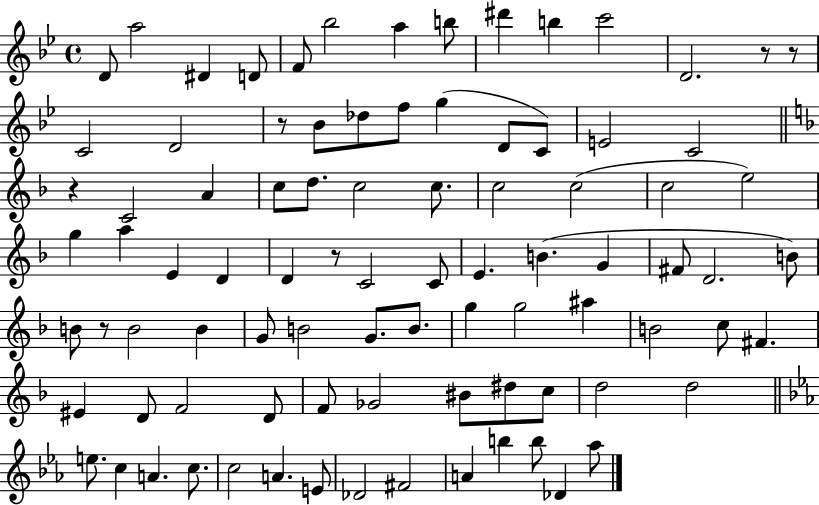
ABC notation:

X:1
T:
M:C
L:1/8
K:Bb
D a4 ^D2 =D | F b4 a2 =b | ^d'2 =b2 c'4 | D6 z z |
C4 D4 | z B _d f (g2 =D C) | =E4 C4 ||
K:F
z2 C4 A2 | c d3/2 c4 c3/2 | c4 (c4 | c4 e4) |
g2 a2 E2 D2 | D2 z C4 C | E3 (=B3 G2 | ^F D6 =B) |
=B z =B4 =B2 | G =B4 G3/2 =B3/2 | g2 g4 ^a2 | =B4 c ^F3 |
^E2 D F4 D | F _G4 ^B ^d c | d4 d4 ||
K:Eb
=e3/2 c2 =A3 c3/2 | c4 =A3 =E | _D4 ^F4 | =A2 =b2 =b _D2 _a |]